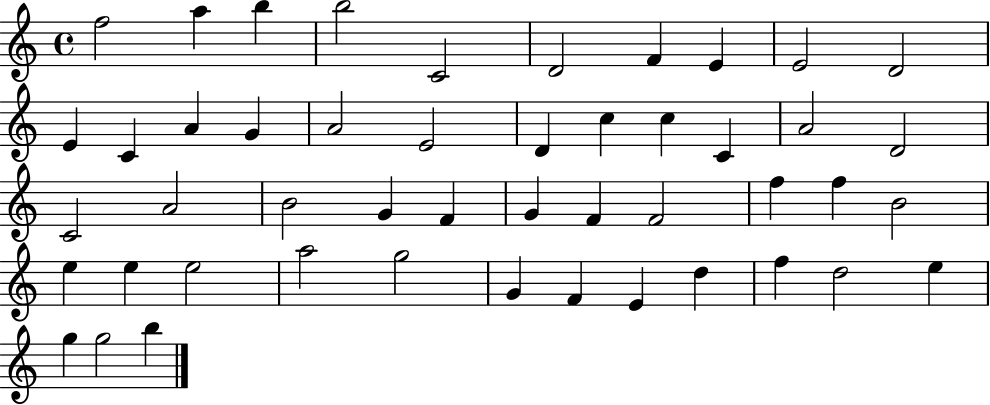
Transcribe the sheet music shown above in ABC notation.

X:1
T:
M:C
L:1/8
K:C
f4 a2 b2 | b4 C4 | D4 F2 E2 | E4 D4 |
E2 C2 A2 G2 | A4 E4 | D2 c2 c2 C2 | A4 D4 |
C4 A4 | B4 G2 F2 | G2 F2 F4 | f2 f2 B4 |
e2 e2 e4 | a4 g4 | G2 F2 E2 d2 | f2 d4 e2 |
g2 g4 b2 |]